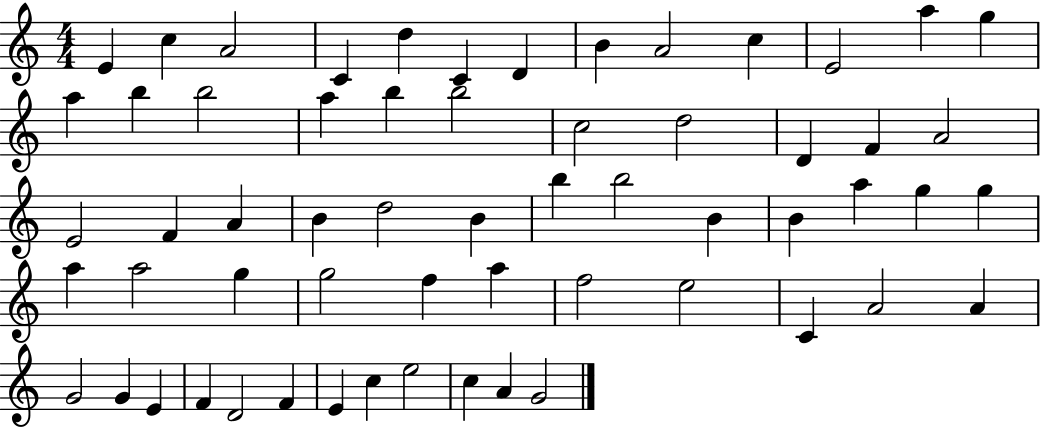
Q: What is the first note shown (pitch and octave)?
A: E4